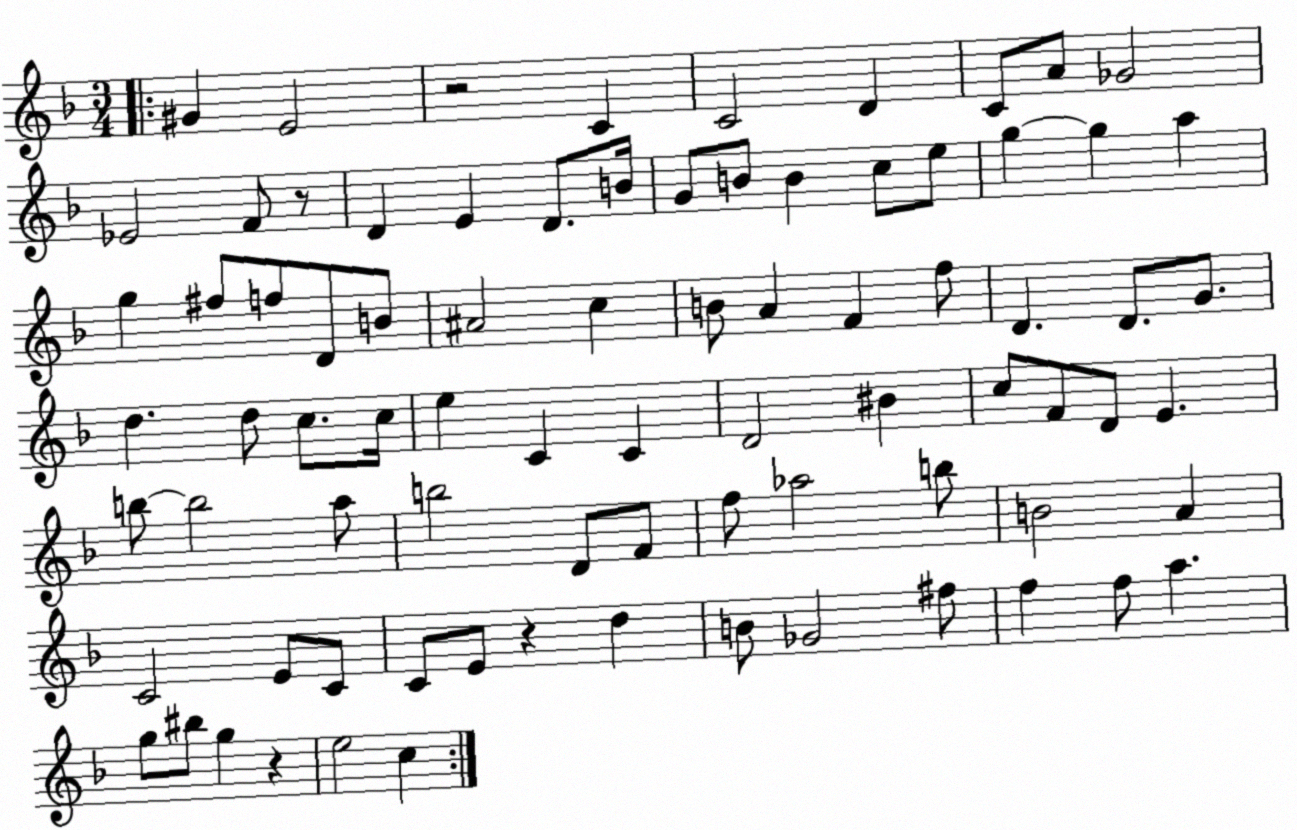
X:1
T:
M:3/4
L:1/8
K:F
|: ^G2 E4 | z4 C2 | C4 D2 | C A _G4 |
_E4 F z | D2 E2 D3/2 =B/2 | G =B =B2 c e | g2- g2 a2 |
g2 ^f =f D =B | ^A4 c2 | =B A2 F2 f | D3 D3/2 G3/2 |
d3 d c3/2 c/2 | e2 C2 C2 | D4 ^B2 | c F D E3 |
=b- =b4 a | =b4 D F | f _a4 =b | =B4 A2 |
C4 E C | C E z2 d2 | =B _G4 ^f | f2 f a3 |
g ^b g2 z2 | e4 c2 :|